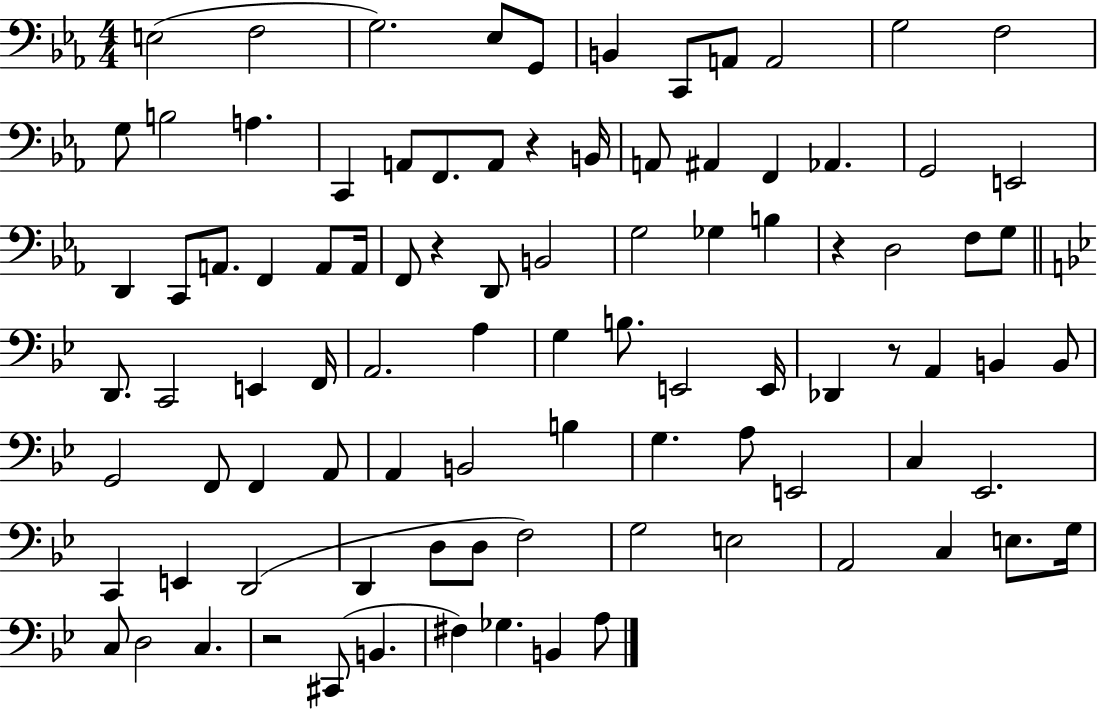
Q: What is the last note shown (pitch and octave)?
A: A3